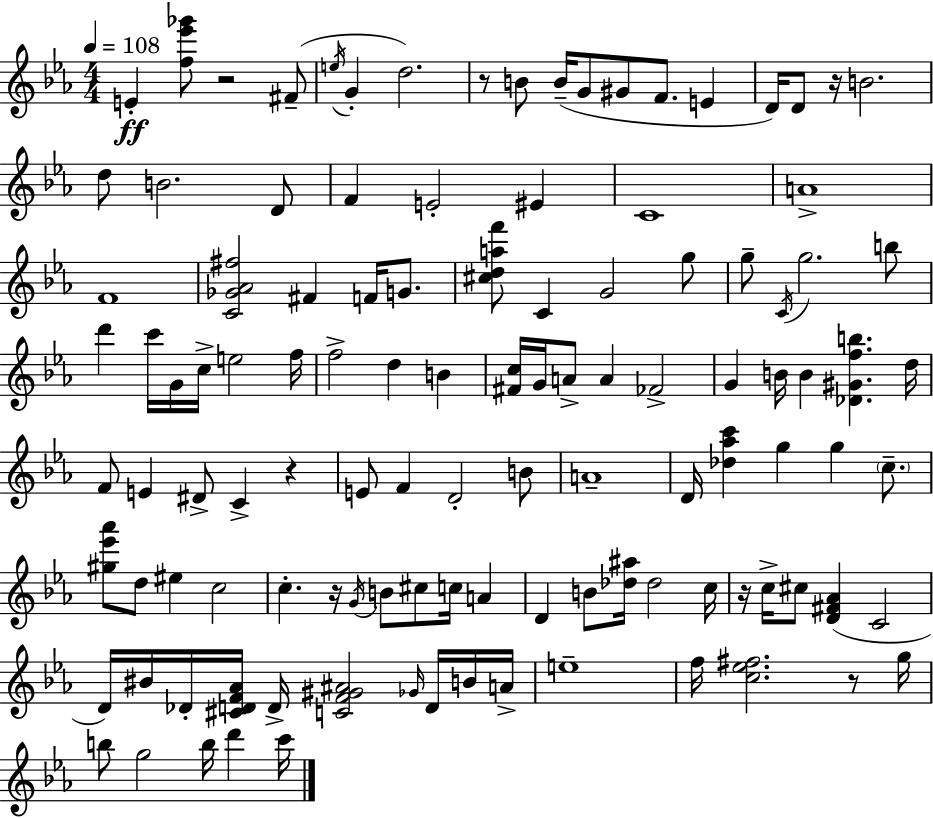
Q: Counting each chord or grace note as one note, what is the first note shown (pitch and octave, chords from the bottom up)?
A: E4